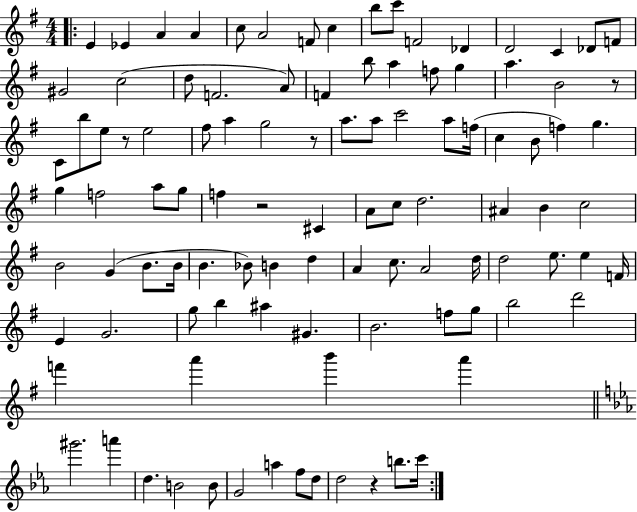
{
  \clef treble
  \numericTimeSignature
  \time 4/4
  \key g \major
  \repeat volta 2 { \bar ".|:" e'4 ees'4 a'4 a'4 | c''8 a'2 f'8 c''4 | b''8 c'''8 f'2 des'4 | d'2 c'4 des'8 f'8 | \break gis'2 c''2( | d''8 f'2. a'8) | f'4 b''8 a''4 f''8 g''4 | a''4. b'2 r8 | \break c'8 b''8 e''8 r8 e''2 | fis''8 a''4 g''2 r8 | a''8. a''8 c'''2 a''8 f''16( | c''4 b'8 f''4) g''4. | \break g''4 f''2 a''8 g''8 | f''4 r2 cis'4 | a'8 c''8 d''2. | ais'4 b'4 c''2 | \break b'2 g'4( b'8. b'16 | b'4. bes'8) b'4 d''4 | a'4 c''8. a'2 d''16 | d''2 e''8. e''4 f'16 | \break e'4 g'2. | g''8 b''4 ais''4 gis'4. | b'2. f''8 g''8 | b''2 d'''2 | \break f'''4 a'''4 b'''4 a'''4 | \bar "||" \break \key ees \major gis'''2. a'''4 | d''4. b'2 b'8 | g'2 a''4 f''8 d''8 | d''2 r4 b''8. c'''16 | \break }
}